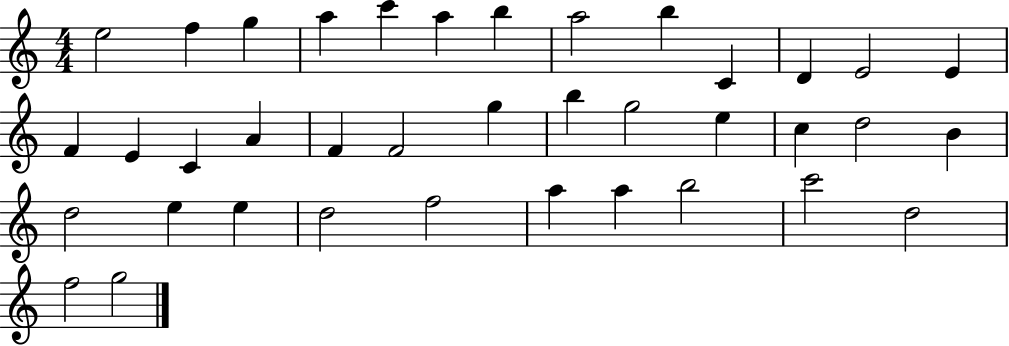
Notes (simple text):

E5/h F5/q G5/q A5/q C6/q A5/q B5/q A5/h B5/q C4/q D4/q E4/h E4/q F4/q E4/q C4/q A4/q F4/q F4/h G5/q B5/q G5/h E5/q C5/q D5/h B4/q D5/h E5/q E5/q D5/h F5/h A5/q A5/q B5/h C6/h D5/h F5/h G5/h